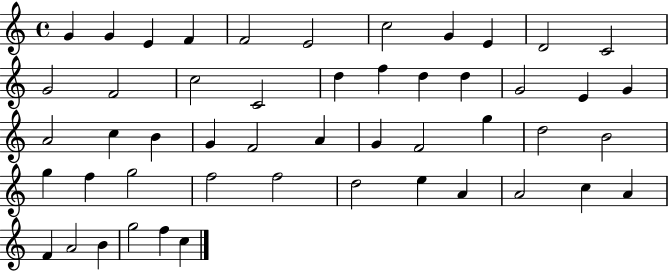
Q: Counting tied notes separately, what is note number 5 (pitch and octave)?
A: F4